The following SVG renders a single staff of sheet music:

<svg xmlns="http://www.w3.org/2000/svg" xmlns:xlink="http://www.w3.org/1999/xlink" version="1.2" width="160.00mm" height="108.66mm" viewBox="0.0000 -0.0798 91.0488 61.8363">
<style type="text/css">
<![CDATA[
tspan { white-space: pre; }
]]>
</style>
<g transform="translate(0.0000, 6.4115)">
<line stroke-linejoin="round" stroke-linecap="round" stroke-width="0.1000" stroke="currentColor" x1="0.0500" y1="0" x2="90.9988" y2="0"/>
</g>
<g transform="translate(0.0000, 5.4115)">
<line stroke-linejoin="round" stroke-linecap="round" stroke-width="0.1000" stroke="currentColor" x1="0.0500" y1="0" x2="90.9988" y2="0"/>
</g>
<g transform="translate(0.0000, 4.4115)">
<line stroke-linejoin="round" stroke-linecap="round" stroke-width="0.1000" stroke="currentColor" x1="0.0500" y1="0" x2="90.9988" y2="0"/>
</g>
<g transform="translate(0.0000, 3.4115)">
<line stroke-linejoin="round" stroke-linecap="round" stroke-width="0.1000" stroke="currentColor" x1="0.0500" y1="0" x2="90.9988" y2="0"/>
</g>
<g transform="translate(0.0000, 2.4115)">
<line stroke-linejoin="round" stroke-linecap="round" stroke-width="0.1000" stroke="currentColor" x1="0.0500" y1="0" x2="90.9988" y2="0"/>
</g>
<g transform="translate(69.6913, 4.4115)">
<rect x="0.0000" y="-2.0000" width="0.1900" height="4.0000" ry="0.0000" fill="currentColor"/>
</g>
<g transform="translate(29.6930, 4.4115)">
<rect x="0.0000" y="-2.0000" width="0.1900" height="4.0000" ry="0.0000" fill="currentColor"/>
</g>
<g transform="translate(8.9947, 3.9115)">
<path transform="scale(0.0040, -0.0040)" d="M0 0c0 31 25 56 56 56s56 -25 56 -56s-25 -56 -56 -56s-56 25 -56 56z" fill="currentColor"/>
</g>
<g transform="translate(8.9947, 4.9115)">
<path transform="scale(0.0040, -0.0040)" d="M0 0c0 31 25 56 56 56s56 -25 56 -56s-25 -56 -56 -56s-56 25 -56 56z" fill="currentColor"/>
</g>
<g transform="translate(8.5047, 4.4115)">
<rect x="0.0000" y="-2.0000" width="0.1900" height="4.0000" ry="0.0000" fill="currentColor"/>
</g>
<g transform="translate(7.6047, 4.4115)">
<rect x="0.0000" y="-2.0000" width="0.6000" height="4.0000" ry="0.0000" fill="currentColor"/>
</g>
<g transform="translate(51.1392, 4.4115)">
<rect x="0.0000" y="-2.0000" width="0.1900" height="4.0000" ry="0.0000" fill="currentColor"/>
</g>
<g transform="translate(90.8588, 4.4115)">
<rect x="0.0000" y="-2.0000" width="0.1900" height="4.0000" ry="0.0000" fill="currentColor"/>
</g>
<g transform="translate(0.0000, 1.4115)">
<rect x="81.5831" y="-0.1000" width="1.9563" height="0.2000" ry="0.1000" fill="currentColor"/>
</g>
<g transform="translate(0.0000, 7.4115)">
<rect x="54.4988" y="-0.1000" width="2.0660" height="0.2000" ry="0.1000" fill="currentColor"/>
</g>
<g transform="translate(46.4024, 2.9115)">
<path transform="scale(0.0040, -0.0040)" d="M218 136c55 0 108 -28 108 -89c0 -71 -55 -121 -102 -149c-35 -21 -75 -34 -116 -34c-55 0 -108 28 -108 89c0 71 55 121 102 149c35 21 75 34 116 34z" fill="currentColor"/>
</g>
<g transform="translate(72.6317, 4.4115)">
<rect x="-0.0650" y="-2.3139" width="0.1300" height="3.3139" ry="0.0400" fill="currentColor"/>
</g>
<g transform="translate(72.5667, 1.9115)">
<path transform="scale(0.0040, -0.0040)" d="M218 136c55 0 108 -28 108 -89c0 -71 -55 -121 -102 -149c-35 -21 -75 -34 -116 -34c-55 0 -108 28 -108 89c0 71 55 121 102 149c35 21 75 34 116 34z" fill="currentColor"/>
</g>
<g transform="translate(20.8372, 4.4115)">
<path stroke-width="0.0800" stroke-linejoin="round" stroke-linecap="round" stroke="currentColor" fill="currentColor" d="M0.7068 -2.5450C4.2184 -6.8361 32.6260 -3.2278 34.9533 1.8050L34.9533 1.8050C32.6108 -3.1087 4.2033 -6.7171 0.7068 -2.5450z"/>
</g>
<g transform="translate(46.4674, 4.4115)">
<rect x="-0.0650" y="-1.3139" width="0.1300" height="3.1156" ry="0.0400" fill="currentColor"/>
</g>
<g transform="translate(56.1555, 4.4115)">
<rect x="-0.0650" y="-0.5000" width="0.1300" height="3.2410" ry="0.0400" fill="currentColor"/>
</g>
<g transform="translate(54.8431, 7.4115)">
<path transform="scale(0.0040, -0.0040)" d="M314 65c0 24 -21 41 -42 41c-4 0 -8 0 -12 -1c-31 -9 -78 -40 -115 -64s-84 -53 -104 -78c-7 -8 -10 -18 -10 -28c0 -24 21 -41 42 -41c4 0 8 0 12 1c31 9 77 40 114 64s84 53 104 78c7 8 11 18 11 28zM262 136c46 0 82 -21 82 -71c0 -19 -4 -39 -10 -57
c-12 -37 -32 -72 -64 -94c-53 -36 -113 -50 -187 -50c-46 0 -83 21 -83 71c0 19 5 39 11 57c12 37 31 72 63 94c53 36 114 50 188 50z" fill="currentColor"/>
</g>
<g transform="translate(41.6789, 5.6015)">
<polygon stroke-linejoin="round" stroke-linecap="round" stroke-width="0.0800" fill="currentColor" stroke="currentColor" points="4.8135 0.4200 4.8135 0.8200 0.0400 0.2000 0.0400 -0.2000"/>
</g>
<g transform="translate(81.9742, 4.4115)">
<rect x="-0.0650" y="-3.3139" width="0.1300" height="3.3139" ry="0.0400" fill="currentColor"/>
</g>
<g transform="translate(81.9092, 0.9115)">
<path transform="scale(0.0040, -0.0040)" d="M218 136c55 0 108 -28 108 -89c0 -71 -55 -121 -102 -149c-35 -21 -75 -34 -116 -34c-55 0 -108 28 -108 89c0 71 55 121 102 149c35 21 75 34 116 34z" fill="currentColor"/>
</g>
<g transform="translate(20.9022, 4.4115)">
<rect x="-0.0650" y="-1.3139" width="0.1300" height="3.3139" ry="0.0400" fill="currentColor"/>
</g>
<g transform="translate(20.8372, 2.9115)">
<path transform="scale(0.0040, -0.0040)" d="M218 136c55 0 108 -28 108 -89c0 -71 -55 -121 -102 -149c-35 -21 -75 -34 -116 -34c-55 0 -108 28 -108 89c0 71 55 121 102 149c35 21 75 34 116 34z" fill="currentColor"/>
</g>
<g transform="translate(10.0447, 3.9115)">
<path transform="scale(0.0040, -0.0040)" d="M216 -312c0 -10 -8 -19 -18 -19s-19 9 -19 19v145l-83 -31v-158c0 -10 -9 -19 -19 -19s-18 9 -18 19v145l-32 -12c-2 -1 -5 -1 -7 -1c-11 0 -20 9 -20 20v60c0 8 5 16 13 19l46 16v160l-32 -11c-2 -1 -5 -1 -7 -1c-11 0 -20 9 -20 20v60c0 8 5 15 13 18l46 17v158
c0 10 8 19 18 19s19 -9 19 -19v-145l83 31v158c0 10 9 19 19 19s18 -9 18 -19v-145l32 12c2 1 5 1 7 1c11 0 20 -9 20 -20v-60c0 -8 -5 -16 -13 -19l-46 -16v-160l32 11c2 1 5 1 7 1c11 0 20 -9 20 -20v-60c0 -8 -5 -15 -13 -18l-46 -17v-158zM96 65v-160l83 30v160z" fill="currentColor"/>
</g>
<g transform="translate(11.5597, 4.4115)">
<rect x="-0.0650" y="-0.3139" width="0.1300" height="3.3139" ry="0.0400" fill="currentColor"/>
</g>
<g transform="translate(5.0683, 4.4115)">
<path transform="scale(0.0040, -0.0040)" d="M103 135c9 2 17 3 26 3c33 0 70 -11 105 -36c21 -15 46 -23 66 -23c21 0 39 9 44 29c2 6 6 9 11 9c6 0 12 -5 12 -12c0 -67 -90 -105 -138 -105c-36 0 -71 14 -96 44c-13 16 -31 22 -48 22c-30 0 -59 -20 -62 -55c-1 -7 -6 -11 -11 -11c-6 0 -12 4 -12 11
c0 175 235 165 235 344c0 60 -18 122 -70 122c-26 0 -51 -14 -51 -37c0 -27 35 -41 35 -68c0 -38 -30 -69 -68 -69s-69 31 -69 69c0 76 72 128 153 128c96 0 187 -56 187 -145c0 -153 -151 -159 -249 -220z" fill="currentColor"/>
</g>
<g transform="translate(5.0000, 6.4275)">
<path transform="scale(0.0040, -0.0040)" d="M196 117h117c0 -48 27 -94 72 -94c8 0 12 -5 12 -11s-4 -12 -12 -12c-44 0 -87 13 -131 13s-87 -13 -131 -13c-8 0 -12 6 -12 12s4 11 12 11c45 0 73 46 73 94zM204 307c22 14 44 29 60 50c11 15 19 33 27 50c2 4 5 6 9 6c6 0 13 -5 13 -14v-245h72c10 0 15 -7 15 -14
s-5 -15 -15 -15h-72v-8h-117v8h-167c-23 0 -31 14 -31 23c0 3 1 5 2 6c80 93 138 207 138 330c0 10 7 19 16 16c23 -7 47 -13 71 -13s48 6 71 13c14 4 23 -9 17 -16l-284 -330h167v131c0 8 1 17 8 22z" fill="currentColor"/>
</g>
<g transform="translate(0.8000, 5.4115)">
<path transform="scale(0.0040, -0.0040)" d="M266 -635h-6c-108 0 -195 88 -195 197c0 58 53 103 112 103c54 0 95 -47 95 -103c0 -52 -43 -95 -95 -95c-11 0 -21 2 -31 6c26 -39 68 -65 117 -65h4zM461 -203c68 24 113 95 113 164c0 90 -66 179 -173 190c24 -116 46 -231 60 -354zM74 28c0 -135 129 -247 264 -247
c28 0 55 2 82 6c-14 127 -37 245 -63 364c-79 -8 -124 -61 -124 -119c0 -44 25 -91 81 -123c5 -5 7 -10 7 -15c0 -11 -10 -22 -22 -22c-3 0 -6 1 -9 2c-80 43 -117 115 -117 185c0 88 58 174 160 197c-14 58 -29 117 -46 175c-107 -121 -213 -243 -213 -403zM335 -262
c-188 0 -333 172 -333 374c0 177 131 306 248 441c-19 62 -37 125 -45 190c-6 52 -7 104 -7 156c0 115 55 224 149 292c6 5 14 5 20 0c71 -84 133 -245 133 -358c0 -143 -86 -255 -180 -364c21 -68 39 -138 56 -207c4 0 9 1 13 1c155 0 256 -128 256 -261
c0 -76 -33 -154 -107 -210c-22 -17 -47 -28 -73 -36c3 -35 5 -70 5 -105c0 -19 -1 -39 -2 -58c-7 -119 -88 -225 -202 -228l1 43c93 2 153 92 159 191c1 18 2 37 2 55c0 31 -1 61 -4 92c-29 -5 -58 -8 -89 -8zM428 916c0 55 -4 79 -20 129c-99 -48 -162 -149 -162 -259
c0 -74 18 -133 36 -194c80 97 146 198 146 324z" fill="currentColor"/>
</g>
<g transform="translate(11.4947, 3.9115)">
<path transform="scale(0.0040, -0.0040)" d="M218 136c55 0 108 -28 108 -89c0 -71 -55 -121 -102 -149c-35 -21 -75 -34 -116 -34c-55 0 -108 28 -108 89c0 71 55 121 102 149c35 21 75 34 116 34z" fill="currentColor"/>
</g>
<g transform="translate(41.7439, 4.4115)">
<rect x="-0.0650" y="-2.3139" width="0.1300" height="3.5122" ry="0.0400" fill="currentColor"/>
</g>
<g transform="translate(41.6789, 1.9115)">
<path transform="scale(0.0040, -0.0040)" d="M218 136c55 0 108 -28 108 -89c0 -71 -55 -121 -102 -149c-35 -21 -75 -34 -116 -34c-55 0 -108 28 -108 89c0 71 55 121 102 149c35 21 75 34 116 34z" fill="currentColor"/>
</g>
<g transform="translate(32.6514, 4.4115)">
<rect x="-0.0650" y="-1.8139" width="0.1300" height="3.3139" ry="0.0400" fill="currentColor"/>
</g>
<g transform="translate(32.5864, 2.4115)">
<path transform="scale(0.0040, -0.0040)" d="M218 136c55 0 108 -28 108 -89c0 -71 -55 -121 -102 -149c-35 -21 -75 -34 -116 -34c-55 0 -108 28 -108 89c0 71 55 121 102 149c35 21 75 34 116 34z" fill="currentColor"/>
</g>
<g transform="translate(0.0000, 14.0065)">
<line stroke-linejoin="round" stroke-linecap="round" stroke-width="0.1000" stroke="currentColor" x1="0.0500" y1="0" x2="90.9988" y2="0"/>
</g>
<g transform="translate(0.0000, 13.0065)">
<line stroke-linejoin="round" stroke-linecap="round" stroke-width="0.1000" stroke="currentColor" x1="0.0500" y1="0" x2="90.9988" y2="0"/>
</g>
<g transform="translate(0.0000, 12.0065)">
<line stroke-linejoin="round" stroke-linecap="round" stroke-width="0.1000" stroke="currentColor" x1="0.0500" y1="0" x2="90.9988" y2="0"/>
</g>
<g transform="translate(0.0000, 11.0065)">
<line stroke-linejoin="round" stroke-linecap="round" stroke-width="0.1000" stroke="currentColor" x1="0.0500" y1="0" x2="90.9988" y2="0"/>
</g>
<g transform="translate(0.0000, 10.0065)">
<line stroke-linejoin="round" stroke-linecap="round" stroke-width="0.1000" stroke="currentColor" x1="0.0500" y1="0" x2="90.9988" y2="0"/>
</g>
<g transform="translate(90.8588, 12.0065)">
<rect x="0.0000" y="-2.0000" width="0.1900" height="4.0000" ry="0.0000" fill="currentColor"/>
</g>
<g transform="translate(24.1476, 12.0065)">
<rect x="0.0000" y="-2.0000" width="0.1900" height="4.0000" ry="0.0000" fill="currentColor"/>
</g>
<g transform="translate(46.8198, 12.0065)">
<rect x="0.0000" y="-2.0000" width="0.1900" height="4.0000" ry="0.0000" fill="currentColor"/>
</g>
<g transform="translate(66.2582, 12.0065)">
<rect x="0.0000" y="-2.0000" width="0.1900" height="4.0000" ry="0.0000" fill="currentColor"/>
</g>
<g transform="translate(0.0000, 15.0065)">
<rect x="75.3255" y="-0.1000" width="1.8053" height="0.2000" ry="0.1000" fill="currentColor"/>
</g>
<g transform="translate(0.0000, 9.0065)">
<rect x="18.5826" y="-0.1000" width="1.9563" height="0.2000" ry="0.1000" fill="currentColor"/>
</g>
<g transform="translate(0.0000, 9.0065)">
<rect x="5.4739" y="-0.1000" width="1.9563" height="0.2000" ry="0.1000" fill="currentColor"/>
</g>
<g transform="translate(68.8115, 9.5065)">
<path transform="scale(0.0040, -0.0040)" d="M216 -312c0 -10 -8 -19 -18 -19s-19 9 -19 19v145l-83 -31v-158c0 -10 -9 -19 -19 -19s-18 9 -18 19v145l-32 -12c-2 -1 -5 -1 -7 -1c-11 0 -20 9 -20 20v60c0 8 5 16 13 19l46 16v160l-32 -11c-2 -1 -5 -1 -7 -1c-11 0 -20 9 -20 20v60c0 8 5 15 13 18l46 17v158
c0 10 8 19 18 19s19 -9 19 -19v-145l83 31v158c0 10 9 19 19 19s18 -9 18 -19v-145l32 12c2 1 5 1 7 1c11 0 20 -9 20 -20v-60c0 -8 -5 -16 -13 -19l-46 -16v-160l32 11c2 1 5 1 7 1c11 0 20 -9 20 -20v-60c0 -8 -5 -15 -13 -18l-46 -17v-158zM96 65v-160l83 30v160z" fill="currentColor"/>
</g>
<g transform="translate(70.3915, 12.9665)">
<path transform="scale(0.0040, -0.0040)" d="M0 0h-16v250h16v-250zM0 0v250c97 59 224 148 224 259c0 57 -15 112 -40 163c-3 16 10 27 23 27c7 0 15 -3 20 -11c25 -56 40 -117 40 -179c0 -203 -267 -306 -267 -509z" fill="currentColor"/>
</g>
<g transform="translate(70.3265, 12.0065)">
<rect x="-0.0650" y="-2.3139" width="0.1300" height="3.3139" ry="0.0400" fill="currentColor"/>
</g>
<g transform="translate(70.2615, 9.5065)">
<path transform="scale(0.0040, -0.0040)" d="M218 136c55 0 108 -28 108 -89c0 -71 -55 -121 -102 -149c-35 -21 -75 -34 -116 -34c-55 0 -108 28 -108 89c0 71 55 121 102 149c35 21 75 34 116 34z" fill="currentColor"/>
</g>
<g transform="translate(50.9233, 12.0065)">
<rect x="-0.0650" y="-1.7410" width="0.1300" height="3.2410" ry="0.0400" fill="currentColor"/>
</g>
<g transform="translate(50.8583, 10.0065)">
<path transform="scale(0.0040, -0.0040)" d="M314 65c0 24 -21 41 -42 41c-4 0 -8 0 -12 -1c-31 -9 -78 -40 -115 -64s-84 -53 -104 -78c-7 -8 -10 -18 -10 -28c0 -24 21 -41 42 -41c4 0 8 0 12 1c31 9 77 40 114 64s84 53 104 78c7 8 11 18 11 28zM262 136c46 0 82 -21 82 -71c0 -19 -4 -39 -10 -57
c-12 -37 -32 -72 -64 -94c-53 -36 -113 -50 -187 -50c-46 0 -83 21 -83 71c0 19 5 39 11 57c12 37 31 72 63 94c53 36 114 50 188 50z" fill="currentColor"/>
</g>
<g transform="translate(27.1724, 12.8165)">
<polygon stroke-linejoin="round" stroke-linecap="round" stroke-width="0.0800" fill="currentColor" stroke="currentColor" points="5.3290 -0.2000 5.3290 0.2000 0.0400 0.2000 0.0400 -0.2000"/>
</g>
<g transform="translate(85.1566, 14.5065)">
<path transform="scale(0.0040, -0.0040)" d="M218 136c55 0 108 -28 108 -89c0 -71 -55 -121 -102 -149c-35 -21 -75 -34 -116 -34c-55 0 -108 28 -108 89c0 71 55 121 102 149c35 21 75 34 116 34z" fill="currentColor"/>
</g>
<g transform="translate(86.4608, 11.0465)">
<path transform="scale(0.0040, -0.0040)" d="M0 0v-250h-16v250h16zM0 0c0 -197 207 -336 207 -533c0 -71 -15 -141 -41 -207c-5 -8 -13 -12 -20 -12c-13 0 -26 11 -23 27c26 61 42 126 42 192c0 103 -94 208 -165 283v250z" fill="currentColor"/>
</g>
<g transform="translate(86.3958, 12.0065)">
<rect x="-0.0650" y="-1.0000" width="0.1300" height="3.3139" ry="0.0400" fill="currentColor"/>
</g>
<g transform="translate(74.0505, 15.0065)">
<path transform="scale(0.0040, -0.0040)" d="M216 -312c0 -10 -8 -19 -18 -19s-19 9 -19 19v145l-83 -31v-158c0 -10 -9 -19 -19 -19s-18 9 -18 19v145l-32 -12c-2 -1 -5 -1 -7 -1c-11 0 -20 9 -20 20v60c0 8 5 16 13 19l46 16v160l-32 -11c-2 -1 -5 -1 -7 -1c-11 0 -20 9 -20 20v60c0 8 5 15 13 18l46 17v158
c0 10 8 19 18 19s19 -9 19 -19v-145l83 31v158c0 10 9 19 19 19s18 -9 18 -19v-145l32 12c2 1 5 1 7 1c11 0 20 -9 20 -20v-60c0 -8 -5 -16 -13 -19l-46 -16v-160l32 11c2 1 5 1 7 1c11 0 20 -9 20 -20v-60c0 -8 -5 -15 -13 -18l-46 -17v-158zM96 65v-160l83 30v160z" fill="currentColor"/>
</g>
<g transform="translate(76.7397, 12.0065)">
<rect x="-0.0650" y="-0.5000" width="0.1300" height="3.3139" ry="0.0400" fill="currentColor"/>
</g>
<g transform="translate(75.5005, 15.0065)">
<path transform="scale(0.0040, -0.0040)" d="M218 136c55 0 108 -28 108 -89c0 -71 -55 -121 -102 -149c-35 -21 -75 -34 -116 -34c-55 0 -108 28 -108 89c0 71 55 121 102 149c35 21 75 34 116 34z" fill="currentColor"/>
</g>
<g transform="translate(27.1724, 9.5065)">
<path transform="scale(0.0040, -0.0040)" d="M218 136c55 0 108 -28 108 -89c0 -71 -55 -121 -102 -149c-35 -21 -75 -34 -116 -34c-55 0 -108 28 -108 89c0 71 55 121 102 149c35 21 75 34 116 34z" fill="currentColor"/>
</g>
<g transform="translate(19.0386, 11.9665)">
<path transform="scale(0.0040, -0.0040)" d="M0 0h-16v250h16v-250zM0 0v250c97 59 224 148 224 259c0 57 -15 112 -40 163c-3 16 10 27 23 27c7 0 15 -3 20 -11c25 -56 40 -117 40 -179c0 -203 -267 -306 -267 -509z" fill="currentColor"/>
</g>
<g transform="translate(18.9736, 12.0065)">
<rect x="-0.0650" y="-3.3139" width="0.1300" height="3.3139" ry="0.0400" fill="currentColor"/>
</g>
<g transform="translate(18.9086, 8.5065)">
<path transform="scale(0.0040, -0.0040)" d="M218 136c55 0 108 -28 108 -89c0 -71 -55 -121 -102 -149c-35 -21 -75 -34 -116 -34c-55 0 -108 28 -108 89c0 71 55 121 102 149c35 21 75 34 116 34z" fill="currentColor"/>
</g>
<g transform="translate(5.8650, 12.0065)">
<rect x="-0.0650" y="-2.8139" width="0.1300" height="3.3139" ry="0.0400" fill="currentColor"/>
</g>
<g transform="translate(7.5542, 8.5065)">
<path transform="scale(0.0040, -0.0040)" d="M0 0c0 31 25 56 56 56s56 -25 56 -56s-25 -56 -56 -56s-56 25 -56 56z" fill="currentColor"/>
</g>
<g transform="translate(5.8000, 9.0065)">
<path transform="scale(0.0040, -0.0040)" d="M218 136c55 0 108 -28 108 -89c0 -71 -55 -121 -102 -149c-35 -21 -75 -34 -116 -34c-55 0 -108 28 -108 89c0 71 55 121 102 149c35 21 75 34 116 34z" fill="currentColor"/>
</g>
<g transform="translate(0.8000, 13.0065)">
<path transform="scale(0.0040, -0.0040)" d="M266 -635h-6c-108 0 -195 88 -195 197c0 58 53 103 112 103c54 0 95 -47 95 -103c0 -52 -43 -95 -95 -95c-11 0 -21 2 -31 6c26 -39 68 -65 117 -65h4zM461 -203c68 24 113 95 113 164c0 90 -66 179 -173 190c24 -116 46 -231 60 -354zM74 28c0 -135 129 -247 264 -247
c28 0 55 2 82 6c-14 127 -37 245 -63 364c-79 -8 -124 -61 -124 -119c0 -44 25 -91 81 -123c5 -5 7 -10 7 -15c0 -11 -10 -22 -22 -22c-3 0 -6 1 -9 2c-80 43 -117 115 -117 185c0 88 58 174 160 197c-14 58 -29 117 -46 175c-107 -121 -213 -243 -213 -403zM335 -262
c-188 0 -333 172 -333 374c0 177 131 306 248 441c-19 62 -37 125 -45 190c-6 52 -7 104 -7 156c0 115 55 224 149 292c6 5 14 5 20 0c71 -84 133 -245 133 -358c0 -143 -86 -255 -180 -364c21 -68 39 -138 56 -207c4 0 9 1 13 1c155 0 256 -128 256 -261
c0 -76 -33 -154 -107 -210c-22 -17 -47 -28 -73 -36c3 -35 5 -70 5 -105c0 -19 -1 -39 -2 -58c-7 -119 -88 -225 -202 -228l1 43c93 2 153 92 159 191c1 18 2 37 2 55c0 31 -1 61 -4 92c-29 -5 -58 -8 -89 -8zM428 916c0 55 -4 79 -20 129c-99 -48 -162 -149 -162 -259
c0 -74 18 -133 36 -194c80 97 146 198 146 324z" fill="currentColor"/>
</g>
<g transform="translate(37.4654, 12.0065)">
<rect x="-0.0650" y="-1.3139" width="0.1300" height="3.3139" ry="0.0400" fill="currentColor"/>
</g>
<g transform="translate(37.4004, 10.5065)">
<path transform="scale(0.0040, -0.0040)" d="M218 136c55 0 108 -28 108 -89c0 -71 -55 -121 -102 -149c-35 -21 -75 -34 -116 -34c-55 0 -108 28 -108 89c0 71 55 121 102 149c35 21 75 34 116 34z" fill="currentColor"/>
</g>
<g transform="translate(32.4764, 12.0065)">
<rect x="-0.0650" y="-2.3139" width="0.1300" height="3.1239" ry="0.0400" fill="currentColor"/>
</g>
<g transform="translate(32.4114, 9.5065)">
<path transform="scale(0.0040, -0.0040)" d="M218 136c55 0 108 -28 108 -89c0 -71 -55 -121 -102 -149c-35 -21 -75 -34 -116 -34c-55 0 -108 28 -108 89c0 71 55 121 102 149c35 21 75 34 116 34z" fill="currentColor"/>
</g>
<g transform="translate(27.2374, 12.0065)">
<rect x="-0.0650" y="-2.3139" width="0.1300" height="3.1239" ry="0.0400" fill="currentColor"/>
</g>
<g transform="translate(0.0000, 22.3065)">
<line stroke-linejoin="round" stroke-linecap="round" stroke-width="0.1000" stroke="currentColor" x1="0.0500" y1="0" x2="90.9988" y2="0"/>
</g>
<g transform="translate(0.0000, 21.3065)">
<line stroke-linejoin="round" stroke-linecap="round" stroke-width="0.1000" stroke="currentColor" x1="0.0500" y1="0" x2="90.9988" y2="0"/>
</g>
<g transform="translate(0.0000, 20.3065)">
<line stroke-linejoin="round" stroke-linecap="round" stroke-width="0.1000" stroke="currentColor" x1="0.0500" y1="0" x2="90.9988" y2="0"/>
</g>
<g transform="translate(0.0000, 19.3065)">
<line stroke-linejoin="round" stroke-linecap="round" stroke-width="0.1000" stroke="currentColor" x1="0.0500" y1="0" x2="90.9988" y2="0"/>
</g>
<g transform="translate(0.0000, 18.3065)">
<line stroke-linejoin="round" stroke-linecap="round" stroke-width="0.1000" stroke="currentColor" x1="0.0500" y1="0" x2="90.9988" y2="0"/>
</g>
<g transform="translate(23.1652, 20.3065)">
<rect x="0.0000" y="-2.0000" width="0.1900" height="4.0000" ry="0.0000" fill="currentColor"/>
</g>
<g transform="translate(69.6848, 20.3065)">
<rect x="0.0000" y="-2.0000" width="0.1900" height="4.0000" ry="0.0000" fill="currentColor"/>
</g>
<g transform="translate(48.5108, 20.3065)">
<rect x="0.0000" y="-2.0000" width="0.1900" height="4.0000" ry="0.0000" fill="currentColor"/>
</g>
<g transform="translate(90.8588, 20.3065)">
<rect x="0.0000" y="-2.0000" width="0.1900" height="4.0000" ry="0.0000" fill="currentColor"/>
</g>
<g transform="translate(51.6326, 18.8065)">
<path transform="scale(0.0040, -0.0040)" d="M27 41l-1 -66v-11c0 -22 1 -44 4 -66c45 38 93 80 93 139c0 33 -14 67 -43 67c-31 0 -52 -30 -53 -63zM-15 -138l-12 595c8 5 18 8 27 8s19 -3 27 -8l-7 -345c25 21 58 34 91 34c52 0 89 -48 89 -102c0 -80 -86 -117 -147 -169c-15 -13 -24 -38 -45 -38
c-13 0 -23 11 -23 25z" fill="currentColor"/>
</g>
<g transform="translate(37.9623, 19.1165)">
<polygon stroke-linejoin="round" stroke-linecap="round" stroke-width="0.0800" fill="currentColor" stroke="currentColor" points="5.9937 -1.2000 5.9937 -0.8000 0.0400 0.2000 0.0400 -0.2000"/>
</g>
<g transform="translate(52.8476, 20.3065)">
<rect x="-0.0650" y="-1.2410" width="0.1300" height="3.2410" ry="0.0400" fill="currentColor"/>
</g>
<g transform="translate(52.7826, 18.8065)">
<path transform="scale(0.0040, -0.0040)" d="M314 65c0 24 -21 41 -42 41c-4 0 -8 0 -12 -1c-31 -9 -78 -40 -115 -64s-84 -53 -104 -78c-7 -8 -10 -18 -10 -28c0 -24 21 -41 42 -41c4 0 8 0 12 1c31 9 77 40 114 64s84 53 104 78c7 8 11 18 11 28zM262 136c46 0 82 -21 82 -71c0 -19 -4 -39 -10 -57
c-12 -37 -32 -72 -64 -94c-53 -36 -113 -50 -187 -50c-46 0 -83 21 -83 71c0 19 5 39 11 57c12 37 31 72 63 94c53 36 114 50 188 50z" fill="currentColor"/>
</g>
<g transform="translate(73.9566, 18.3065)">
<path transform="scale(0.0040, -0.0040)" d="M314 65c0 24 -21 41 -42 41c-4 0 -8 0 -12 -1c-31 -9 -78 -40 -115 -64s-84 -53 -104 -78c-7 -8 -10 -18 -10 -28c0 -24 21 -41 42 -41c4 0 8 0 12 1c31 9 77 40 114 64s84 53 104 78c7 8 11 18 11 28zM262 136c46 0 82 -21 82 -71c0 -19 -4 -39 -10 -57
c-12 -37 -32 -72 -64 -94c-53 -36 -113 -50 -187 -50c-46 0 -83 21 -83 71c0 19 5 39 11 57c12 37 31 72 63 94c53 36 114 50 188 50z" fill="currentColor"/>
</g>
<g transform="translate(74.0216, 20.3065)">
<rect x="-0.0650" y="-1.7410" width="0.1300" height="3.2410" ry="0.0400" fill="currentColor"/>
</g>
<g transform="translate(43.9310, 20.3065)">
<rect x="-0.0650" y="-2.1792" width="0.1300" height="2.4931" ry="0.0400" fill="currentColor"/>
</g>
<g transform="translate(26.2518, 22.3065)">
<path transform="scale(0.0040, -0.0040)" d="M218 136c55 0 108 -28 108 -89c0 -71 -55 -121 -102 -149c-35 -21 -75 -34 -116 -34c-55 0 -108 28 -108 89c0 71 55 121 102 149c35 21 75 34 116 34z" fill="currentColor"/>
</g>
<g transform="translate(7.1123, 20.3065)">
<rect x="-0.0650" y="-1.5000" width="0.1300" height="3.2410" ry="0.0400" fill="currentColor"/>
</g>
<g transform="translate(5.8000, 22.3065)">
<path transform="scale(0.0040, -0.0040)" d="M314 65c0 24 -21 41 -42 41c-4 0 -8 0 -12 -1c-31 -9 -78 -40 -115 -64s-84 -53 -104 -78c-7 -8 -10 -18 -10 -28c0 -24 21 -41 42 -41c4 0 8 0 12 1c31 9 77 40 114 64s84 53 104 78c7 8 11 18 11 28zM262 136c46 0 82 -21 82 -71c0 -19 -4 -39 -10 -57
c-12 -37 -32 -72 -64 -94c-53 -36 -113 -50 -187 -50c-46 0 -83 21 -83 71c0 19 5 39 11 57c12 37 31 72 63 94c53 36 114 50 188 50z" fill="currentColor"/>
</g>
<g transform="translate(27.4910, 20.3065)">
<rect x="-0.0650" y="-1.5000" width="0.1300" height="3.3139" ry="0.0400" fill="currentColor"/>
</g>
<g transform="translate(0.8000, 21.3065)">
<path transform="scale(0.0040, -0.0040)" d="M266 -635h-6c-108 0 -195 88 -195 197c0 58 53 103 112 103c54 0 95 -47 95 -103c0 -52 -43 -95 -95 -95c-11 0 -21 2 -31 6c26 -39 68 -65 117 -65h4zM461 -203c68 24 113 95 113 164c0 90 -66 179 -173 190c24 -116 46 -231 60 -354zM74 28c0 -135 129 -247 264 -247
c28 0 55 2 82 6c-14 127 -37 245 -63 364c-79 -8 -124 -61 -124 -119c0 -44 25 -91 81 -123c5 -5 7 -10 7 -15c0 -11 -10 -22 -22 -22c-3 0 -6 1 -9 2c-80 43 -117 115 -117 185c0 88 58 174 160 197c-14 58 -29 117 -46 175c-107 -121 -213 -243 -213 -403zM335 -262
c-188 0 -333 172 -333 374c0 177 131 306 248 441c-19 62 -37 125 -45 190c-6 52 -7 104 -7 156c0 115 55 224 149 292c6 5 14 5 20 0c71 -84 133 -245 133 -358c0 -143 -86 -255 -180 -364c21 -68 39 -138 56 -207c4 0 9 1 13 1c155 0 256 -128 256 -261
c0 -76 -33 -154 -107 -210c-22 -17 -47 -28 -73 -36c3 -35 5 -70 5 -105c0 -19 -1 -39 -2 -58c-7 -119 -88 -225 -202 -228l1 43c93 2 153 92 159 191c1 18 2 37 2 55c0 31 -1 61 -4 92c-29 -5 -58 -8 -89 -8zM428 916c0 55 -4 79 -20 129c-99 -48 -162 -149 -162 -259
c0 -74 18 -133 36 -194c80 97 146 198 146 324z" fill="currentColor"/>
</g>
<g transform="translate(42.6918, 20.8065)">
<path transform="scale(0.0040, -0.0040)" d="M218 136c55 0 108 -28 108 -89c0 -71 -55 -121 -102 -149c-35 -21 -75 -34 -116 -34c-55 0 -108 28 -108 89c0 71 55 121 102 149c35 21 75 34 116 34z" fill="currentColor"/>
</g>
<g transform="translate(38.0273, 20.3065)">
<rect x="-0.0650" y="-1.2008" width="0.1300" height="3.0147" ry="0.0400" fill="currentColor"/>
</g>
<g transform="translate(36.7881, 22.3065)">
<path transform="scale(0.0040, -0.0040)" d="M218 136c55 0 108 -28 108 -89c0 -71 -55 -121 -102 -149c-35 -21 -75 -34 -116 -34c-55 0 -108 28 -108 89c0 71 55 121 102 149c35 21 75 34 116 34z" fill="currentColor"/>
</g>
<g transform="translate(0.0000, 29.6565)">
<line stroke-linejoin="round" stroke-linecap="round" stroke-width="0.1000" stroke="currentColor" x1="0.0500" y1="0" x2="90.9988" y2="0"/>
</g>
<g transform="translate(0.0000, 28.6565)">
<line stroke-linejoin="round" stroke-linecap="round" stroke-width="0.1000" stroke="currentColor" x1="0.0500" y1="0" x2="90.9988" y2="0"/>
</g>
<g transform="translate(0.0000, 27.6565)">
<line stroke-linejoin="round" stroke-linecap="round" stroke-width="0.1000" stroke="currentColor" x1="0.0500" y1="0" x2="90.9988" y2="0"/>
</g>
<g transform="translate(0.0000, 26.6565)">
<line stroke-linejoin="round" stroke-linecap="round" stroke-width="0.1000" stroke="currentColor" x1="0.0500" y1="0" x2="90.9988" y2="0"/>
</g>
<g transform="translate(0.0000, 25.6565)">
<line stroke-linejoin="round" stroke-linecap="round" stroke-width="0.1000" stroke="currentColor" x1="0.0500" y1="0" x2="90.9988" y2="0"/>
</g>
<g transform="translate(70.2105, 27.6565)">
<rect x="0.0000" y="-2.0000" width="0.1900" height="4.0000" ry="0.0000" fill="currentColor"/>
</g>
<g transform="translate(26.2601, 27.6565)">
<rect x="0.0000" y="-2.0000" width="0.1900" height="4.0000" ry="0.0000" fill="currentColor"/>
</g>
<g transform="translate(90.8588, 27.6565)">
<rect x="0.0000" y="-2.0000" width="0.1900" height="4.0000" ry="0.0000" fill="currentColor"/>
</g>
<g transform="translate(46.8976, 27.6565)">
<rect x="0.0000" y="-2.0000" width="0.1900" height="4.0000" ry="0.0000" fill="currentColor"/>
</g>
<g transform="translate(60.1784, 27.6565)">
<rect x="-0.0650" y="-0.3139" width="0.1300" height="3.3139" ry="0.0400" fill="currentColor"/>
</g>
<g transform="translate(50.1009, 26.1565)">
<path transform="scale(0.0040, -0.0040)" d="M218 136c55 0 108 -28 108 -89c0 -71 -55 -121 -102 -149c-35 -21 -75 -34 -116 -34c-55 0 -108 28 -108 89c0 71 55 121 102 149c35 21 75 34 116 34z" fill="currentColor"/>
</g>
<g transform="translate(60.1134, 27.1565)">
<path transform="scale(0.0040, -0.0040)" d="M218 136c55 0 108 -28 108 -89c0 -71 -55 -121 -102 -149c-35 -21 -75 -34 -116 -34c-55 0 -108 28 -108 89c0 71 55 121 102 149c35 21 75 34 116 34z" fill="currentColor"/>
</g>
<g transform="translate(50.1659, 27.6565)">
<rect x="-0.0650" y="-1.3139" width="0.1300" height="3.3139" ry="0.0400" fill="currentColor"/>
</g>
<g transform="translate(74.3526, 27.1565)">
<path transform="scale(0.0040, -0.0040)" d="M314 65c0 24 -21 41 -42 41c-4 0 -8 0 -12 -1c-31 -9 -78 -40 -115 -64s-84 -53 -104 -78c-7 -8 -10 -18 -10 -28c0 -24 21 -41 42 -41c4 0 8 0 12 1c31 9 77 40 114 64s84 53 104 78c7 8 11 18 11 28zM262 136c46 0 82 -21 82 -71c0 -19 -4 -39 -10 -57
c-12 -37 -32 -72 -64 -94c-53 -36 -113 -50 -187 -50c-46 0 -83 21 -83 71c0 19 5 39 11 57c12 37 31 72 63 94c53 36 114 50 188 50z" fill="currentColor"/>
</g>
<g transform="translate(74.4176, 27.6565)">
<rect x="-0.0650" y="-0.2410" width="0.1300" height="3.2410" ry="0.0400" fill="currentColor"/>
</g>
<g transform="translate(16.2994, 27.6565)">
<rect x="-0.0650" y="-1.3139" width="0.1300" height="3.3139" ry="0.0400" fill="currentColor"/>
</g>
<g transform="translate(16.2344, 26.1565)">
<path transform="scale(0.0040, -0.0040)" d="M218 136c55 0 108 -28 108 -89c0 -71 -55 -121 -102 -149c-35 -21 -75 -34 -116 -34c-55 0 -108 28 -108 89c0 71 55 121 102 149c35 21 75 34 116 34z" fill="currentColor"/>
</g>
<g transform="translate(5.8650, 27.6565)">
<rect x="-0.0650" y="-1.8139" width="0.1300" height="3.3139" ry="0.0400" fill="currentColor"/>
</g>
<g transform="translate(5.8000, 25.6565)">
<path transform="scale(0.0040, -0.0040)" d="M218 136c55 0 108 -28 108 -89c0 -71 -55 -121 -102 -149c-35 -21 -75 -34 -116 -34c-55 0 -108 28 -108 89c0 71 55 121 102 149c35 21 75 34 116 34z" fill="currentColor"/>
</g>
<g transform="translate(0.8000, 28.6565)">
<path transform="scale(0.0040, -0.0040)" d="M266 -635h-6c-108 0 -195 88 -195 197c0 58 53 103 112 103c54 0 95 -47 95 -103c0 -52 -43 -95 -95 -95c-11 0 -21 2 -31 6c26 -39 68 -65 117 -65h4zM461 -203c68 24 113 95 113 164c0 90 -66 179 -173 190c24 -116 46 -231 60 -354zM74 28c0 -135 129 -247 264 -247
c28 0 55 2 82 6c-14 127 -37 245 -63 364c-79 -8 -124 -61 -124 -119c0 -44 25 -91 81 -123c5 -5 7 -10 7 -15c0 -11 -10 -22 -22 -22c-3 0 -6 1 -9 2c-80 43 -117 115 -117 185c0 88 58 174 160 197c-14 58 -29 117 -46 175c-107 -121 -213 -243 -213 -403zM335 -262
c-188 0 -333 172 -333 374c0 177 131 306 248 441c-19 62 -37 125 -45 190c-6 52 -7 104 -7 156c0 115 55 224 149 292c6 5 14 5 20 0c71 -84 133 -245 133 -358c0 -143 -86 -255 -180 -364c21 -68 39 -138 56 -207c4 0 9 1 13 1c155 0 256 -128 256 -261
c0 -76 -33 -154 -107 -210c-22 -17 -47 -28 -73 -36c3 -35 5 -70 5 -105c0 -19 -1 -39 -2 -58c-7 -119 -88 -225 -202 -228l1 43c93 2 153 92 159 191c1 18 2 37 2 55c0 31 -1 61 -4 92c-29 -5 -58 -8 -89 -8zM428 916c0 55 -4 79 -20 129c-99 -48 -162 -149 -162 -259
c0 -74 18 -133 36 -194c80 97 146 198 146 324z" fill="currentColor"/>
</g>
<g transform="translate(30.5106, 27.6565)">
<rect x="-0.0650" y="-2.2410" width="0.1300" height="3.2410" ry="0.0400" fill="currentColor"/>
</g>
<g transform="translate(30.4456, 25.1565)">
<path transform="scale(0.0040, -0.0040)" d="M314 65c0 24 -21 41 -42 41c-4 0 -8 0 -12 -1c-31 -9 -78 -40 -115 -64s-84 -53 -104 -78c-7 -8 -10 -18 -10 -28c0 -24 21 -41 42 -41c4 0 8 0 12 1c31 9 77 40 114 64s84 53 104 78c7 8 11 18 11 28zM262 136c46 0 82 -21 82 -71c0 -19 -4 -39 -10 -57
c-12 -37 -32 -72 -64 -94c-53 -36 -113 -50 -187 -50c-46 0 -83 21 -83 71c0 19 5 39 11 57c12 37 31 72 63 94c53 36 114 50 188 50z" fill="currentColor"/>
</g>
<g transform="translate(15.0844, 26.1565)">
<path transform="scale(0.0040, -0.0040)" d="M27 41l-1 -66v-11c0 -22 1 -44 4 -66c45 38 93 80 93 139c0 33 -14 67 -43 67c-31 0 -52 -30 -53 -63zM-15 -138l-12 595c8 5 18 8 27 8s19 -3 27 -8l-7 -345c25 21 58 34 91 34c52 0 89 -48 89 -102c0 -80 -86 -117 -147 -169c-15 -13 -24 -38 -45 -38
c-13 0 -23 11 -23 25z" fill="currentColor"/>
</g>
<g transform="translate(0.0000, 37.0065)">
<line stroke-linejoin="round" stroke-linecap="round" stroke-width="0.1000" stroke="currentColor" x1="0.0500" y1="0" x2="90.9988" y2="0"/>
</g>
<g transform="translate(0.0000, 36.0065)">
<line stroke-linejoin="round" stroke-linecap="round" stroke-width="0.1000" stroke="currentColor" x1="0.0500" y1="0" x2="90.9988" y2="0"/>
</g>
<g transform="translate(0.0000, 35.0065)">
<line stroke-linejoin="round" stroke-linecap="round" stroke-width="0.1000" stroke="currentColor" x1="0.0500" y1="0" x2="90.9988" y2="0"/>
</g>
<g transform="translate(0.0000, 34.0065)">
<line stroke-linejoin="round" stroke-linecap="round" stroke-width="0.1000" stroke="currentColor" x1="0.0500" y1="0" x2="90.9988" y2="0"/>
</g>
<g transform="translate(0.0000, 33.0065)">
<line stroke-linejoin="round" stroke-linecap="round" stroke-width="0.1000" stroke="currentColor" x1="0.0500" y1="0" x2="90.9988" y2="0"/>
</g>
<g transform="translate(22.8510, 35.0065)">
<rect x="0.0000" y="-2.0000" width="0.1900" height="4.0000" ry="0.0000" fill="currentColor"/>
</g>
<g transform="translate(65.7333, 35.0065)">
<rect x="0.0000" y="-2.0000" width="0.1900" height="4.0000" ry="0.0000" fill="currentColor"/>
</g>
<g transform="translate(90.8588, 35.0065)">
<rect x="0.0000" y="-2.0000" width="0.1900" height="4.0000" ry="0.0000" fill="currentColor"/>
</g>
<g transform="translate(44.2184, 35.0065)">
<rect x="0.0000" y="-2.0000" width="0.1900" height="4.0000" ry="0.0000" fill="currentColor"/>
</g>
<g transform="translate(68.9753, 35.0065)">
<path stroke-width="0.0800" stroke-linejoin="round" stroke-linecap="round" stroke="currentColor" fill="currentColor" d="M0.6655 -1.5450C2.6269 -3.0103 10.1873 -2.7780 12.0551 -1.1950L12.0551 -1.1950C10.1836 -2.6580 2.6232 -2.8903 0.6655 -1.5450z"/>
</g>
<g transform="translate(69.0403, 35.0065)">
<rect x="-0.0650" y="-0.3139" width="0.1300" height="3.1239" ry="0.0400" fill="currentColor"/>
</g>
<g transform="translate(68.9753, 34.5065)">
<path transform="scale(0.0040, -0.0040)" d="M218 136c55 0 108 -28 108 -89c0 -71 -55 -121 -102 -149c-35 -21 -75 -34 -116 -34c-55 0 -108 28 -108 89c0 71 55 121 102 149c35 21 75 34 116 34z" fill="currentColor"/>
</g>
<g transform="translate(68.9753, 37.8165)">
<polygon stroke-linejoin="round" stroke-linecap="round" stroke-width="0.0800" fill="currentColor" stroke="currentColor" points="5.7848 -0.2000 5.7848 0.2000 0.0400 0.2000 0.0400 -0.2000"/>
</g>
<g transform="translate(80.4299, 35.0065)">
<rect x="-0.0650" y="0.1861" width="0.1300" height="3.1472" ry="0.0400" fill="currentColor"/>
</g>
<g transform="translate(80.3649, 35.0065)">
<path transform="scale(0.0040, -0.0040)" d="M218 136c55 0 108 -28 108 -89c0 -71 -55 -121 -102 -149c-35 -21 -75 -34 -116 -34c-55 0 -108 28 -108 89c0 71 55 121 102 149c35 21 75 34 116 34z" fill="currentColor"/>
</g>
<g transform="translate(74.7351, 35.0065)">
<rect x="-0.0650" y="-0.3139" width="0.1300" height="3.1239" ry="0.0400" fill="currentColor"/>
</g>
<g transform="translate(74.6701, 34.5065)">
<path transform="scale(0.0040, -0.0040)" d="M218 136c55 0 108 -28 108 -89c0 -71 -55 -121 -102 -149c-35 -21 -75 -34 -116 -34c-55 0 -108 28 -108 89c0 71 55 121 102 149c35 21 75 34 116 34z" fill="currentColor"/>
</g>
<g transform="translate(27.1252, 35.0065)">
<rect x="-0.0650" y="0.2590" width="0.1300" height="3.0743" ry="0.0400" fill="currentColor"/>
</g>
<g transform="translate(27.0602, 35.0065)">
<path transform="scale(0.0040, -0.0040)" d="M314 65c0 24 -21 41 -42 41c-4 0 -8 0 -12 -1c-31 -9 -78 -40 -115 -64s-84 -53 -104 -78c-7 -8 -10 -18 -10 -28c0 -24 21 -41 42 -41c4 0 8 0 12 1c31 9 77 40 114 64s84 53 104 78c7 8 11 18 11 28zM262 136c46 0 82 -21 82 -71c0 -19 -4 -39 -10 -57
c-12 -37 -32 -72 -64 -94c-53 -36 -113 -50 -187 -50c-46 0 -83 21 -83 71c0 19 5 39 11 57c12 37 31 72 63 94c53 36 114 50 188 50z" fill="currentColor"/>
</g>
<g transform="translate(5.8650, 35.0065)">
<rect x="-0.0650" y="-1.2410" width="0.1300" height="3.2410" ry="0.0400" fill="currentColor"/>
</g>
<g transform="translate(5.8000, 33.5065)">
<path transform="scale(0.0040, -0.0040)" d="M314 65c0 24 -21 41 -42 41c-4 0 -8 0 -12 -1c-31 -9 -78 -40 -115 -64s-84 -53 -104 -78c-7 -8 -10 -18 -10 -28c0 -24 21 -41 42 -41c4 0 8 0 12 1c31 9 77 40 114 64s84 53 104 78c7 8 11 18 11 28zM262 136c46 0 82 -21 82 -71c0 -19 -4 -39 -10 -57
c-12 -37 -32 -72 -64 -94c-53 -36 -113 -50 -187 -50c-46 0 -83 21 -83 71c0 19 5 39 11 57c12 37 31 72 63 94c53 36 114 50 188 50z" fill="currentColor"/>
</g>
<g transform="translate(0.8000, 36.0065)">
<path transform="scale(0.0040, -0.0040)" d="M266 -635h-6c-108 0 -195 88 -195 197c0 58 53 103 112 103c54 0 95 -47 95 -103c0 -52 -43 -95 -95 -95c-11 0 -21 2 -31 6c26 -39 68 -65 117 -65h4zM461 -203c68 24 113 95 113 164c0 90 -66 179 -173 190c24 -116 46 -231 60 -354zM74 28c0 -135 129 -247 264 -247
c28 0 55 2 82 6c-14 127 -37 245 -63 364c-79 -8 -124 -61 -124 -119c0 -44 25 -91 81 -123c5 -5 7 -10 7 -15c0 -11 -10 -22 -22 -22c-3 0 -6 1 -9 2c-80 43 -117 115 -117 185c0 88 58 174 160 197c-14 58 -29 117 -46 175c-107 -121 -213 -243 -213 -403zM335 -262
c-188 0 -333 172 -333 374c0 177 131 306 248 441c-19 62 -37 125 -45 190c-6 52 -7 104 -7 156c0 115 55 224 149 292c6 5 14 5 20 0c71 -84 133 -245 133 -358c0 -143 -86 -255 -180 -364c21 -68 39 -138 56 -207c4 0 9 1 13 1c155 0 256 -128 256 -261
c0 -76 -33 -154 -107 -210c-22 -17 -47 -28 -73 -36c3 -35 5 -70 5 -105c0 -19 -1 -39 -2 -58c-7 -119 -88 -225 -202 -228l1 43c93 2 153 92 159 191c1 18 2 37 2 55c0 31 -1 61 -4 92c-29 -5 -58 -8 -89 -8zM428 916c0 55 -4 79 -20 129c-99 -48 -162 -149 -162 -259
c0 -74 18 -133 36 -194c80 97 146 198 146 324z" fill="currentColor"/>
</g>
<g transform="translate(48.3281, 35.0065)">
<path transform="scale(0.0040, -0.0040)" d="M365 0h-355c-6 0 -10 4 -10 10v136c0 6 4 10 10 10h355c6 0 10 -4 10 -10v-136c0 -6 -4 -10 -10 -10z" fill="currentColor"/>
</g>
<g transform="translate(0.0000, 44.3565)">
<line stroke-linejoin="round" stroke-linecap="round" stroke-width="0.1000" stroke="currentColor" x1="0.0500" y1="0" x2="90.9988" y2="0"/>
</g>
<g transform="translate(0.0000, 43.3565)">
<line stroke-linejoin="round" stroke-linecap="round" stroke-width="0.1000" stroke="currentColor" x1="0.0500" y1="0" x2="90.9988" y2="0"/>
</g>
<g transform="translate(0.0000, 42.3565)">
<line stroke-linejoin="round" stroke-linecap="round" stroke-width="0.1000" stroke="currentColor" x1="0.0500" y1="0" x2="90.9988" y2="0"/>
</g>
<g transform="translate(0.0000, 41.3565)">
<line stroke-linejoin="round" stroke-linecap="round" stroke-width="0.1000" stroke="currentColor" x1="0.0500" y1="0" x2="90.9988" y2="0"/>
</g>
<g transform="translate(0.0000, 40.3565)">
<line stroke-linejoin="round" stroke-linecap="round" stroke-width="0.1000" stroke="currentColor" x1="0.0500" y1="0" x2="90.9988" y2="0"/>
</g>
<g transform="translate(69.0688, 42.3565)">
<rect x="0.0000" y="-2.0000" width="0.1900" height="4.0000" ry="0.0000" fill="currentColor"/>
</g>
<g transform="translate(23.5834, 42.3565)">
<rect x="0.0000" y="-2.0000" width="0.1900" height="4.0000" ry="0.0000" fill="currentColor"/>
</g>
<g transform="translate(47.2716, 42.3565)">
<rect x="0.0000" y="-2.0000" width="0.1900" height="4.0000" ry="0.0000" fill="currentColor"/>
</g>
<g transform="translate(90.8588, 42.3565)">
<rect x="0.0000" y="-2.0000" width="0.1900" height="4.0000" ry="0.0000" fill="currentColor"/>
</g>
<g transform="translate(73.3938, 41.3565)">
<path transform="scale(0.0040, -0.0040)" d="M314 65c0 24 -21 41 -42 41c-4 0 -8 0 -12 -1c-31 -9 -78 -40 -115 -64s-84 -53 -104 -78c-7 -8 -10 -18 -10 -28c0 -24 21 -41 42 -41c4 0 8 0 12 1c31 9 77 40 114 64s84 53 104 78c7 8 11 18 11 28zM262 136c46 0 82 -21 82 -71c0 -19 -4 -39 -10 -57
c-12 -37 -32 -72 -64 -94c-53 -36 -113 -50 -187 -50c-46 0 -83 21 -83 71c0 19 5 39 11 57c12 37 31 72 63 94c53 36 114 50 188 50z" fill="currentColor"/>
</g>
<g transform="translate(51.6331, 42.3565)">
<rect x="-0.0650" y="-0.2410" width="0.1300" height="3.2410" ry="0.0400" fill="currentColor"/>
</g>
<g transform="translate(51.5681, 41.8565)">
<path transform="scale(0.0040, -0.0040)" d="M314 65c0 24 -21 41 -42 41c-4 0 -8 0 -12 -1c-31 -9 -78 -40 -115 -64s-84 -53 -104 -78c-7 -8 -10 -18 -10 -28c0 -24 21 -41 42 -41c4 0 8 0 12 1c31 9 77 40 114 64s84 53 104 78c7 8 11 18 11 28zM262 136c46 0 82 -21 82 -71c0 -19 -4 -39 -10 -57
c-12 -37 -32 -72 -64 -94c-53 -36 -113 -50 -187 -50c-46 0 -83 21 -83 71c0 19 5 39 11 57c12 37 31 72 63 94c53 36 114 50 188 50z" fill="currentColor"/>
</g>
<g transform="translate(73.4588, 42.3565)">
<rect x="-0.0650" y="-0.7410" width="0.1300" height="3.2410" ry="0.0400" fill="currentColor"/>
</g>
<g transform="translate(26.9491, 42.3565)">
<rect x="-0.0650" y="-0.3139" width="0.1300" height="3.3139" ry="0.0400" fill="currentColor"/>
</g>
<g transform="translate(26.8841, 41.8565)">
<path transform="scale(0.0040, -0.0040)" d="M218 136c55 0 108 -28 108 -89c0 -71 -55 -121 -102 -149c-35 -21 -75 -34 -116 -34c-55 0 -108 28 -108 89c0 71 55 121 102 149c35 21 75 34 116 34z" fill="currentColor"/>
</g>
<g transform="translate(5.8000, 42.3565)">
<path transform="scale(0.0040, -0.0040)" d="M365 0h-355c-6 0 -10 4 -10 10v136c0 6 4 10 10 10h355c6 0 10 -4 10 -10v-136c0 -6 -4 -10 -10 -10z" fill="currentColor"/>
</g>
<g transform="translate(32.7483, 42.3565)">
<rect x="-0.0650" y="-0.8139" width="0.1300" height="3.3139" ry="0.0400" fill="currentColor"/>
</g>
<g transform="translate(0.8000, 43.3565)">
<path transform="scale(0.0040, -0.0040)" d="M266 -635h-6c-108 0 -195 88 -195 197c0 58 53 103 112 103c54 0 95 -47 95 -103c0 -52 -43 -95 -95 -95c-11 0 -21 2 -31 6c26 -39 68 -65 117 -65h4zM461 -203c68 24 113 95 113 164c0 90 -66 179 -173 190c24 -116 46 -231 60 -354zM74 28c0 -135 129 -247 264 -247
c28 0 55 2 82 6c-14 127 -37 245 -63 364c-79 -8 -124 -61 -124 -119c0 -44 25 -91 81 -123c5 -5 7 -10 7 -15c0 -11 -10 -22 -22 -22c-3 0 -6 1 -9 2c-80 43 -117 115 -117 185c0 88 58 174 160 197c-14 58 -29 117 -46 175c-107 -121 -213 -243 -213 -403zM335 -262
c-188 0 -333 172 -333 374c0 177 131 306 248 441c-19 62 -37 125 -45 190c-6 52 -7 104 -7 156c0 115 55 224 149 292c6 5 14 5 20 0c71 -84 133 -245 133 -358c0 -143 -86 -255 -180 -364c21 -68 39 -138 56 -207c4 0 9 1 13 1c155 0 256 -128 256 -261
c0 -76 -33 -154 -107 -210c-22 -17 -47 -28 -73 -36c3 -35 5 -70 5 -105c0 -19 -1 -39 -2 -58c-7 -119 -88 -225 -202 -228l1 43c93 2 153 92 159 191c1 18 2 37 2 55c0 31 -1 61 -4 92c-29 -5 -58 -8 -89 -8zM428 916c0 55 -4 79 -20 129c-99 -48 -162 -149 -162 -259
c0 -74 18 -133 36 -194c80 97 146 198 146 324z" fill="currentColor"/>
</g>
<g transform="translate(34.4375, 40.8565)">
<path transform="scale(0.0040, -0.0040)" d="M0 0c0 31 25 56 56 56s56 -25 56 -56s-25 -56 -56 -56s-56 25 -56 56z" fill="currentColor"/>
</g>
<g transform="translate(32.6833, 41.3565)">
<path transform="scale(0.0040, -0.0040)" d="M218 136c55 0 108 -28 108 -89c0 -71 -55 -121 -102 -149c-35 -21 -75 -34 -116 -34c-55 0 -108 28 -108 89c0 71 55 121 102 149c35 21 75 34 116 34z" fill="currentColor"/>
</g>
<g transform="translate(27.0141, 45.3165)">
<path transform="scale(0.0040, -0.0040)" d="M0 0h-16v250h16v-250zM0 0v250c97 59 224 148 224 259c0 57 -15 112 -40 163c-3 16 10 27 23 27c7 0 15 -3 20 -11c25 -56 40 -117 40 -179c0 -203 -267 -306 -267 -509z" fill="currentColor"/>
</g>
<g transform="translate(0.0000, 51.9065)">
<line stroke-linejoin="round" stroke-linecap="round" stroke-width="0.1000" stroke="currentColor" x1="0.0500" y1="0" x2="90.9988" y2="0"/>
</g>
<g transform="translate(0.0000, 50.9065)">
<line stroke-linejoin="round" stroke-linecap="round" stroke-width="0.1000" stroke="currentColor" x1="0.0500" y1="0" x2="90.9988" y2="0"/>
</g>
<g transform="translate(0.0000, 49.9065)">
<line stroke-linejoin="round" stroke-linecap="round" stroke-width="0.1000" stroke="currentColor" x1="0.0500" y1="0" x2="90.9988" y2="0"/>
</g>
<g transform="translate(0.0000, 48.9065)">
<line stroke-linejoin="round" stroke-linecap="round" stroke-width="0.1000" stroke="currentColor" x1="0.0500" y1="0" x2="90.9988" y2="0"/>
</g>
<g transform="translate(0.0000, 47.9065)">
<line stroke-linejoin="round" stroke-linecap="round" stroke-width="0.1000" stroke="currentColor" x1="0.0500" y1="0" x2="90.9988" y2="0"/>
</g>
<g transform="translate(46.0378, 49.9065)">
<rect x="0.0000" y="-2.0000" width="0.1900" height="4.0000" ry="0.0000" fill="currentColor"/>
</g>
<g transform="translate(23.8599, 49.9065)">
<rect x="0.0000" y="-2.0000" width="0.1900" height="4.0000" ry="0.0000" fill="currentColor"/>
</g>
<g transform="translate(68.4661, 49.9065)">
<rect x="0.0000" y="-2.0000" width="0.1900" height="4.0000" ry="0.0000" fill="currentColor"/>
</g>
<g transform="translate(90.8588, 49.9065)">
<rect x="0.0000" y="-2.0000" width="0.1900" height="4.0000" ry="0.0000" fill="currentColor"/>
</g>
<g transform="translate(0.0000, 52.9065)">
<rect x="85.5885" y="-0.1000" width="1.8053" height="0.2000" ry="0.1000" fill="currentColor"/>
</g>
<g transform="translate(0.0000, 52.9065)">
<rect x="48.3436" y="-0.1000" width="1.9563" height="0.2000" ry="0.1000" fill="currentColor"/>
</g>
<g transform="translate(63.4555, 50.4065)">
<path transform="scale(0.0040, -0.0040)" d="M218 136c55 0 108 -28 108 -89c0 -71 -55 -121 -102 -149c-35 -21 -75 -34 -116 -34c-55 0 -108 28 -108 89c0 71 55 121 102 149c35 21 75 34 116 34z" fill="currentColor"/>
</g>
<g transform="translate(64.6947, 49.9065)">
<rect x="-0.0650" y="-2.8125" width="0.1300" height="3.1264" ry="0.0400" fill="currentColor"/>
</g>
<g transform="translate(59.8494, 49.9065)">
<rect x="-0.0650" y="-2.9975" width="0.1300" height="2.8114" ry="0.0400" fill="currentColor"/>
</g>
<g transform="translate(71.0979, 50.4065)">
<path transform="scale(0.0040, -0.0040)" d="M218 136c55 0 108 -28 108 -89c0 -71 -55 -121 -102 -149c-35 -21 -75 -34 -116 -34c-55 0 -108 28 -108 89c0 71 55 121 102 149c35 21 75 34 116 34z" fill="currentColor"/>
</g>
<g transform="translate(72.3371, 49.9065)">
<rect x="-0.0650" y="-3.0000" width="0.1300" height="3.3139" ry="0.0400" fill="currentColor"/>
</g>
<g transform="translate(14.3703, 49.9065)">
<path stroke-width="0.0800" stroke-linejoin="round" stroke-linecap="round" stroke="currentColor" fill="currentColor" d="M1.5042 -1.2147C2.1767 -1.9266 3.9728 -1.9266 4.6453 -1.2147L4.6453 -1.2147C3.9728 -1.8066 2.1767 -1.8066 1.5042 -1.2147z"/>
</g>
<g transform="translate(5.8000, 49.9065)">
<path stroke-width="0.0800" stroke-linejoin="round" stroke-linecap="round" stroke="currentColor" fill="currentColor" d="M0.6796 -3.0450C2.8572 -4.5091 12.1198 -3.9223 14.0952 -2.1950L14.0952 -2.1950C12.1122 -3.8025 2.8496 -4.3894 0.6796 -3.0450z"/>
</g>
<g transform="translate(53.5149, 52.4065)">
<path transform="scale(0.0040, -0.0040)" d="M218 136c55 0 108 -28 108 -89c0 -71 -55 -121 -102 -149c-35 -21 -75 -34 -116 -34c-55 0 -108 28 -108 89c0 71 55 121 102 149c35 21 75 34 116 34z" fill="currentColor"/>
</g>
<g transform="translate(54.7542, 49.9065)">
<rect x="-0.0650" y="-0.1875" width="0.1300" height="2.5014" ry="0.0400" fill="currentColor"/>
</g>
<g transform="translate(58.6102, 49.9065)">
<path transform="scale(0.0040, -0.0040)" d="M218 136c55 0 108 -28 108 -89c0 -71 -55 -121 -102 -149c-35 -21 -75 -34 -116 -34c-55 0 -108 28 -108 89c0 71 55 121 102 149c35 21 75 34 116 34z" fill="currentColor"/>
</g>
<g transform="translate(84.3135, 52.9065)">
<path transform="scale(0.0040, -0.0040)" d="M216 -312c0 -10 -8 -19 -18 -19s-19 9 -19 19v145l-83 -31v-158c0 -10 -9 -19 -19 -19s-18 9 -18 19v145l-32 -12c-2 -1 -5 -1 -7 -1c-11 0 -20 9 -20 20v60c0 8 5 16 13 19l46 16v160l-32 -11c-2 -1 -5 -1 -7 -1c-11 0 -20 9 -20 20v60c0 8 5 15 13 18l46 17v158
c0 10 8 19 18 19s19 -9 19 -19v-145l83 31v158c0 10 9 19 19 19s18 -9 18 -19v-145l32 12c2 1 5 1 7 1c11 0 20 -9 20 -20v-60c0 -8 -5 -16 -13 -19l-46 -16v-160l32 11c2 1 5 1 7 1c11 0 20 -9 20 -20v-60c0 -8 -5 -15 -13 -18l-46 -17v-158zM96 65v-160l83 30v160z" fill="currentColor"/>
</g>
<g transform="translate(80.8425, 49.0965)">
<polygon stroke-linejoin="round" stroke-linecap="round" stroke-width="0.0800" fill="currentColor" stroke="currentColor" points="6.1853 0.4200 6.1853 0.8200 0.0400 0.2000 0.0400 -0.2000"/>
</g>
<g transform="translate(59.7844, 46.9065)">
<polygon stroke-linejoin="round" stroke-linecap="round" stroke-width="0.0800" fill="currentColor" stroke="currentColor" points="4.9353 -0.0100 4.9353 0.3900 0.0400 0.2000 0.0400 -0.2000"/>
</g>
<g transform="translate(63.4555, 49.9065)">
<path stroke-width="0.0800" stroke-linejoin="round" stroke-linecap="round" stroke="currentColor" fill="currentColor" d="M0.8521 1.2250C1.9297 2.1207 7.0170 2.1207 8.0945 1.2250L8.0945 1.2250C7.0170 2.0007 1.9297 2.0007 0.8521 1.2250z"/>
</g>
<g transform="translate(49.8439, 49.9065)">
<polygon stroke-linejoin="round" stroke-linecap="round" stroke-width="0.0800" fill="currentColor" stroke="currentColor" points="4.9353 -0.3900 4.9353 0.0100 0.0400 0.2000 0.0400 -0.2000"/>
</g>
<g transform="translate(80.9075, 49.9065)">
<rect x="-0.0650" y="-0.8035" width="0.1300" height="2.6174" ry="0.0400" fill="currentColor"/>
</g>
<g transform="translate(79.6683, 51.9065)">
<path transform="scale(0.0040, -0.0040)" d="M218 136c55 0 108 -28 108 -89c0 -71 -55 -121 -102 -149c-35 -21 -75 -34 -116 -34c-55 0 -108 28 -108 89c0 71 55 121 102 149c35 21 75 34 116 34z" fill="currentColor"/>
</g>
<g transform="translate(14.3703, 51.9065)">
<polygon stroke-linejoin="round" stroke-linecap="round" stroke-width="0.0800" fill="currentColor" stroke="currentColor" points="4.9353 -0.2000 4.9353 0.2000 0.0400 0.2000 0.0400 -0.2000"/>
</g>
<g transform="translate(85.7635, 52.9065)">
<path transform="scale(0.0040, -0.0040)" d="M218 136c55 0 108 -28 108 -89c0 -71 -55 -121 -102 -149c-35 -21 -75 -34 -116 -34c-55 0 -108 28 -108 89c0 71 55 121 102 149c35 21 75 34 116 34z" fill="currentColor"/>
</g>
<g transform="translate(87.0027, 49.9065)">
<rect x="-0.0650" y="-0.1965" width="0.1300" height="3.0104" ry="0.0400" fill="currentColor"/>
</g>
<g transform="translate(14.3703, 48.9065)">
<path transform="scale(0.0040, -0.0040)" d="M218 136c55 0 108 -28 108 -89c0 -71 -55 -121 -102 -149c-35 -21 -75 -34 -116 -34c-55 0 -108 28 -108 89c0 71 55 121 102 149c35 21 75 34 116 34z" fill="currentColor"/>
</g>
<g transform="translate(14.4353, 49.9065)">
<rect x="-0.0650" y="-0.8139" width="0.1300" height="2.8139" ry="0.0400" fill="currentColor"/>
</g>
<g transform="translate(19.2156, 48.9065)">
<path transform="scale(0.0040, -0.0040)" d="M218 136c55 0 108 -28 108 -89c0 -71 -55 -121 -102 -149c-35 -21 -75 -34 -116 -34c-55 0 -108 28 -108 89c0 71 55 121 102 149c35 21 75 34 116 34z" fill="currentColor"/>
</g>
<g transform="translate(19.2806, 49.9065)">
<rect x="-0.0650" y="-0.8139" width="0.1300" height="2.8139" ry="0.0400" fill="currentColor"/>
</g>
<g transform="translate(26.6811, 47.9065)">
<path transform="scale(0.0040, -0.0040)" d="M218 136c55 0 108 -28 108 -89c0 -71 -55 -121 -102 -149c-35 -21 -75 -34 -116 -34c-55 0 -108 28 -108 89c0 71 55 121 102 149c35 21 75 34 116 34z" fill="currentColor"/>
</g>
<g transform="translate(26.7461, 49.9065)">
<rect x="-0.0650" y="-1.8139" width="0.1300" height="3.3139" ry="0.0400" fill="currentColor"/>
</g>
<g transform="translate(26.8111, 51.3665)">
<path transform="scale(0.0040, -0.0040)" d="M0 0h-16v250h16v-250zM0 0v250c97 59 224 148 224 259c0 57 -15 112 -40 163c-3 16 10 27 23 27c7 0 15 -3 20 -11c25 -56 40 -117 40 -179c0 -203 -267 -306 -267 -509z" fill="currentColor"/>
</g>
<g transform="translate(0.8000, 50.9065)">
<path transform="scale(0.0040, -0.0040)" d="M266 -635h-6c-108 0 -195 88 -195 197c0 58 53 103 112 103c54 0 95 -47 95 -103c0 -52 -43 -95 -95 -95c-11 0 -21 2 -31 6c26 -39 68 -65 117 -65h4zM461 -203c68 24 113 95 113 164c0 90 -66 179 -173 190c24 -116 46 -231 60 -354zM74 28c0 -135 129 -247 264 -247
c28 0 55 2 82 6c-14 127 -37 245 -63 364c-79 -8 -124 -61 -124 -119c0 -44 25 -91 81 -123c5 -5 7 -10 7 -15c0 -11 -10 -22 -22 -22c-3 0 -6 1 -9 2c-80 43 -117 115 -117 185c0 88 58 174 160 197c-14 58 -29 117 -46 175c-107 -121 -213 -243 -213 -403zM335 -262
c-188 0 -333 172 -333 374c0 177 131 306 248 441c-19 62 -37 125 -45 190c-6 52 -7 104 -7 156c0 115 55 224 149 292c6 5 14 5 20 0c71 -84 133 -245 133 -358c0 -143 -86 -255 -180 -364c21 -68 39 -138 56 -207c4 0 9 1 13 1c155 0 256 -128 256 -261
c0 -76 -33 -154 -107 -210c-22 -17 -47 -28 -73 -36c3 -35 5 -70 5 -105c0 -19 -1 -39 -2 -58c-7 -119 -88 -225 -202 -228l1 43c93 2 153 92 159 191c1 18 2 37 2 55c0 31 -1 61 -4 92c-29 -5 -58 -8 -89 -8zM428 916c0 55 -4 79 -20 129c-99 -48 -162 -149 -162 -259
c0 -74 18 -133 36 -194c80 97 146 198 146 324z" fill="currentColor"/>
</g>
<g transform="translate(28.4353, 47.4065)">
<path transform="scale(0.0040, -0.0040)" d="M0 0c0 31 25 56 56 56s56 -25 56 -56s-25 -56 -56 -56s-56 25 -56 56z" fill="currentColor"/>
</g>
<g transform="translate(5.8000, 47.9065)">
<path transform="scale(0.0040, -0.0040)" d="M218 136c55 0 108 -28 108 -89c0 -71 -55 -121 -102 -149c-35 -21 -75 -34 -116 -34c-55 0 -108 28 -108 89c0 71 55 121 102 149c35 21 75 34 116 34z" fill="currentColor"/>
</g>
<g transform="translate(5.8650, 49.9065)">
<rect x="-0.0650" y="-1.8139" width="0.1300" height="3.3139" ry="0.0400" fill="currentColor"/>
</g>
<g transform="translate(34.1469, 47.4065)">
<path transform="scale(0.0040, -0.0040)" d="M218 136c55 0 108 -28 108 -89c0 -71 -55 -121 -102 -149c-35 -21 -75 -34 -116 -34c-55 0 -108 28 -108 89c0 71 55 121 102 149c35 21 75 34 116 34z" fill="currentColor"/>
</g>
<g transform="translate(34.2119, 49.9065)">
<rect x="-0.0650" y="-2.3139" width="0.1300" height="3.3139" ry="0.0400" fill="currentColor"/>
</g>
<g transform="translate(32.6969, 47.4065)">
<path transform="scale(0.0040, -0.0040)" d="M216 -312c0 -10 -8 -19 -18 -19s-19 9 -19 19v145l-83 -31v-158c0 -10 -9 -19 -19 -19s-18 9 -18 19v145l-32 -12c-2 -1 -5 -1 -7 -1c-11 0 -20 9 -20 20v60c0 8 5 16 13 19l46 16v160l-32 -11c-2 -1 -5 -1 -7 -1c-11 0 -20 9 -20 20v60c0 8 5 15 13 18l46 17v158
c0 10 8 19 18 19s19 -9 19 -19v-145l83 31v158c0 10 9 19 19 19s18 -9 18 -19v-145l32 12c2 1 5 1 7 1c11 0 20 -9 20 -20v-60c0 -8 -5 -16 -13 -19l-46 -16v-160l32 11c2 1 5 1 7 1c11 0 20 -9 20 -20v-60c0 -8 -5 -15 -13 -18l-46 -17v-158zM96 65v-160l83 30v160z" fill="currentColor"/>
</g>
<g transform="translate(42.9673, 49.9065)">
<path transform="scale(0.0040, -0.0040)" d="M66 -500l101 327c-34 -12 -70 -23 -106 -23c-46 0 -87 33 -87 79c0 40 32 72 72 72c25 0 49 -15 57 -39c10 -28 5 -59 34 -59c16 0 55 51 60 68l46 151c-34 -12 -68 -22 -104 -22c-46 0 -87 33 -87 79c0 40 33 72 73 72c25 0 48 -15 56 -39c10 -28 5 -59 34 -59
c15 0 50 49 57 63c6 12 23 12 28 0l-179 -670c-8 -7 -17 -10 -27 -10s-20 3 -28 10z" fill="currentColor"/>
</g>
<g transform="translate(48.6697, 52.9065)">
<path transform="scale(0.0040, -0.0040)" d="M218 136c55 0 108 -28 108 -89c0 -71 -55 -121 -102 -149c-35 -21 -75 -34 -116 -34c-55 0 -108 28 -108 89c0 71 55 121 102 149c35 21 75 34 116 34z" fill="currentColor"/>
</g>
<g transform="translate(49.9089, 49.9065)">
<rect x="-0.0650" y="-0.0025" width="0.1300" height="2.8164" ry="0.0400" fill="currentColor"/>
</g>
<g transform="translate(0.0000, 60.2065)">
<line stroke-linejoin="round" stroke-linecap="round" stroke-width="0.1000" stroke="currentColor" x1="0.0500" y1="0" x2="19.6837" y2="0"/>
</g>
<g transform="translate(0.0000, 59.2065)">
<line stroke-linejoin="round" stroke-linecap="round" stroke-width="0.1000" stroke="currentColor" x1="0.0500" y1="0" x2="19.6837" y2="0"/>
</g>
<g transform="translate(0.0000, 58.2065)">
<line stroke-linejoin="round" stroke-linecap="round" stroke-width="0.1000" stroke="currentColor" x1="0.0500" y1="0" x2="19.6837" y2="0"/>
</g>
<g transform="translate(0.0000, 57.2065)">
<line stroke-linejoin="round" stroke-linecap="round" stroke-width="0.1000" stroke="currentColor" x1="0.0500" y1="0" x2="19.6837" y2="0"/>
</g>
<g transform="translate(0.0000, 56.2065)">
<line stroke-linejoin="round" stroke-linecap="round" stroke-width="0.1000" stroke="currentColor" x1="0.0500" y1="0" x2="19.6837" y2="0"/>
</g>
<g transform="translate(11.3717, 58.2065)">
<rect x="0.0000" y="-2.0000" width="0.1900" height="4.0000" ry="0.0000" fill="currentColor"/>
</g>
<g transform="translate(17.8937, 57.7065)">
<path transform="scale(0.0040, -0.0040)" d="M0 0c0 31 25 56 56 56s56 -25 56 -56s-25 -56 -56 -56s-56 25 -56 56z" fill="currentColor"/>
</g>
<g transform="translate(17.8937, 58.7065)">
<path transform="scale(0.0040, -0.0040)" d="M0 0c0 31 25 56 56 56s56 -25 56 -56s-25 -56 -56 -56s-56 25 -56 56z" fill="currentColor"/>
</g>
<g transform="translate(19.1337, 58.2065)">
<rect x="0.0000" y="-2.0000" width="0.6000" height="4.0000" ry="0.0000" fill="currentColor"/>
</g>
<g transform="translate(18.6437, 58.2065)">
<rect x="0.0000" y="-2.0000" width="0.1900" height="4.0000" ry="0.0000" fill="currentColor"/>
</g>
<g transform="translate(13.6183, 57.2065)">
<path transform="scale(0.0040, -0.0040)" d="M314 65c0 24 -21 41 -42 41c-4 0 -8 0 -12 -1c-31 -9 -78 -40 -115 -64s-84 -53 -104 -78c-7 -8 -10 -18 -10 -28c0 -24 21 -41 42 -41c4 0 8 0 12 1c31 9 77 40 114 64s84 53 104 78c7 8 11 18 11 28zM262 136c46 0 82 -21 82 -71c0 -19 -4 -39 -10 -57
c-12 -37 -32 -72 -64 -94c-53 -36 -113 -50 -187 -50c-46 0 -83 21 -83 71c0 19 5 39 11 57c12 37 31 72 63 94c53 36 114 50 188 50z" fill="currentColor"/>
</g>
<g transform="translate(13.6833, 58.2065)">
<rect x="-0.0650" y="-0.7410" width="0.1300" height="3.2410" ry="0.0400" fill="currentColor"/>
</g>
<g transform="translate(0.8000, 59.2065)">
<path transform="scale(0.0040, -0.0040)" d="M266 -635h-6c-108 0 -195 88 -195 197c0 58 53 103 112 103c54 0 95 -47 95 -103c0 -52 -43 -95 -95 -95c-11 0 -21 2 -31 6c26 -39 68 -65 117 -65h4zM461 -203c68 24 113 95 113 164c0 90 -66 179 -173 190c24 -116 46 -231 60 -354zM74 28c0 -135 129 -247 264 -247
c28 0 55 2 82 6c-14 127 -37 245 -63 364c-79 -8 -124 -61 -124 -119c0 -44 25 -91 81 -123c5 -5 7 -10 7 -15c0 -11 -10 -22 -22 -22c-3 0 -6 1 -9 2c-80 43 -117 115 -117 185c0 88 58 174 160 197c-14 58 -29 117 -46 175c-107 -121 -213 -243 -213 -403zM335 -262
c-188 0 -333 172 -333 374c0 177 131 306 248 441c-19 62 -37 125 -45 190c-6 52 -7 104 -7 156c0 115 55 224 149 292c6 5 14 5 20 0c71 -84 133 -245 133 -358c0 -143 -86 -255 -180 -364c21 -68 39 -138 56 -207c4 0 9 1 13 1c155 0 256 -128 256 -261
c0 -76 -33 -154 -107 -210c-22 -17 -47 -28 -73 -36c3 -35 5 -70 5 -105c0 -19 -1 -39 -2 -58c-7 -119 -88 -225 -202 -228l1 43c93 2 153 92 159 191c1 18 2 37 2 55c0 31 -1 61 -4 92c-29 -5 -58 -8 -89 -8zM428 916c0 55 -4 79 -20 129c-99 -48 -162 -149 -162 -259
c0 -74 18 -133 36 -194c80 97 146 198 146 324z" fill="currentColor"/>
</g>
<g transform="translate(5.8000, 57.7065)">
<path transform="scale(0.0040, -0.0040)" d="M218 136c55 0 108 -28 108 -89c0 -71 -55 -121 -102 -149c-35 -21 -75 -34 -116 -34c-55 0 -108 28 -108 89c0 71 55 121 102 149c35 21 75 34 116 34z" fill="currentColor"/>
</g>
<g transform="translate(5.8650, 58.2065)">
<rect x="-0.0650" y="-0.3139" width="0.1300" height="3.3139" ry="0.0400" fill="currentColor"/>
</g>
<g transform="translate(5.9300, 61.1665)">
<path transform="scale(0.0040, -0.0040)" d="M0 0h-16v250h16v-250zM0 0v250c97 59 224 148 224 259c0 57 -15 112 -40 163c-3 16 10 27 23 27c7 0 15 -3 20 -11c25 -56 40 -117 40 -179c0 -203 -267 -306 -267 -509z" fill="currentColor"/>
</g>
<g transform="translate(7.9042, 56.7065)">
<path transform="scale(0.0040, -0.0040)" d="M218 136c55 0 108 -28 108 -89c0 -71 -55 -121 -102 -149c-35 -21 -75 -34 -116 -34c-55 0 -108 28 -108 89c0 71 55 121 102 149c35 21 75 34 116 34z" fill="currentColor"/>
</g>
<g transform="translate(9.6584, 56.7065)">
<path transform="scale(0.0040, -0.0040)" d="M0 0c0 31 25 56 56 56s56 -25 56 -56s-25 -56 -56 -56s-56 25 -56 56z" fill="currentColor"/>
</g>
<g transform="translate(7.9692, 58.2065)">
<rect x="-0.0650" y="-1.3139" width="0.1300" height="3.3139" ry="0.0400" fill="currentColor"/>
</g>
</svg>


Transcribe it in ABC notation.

X:1
T:
M:2/4
L:1/8
K:C
|: ^c2 (e2 | f2 g e | C4) | g2 b2 |
a3 b | g g e2 | f4 | ^g ^C2 D |
E4 | E2 E A | _e4 | f4 |
f2 _e2 | g4 | e2 c2 | c4 |
e4 | B4 | z4 | (c c B2) |
z4 | c d3 | c4 | d4 |
(f2 d- d) | f3/2 ^g2 z/2 | C D B A- | A2 E ^C |
c e3 | d4 :|